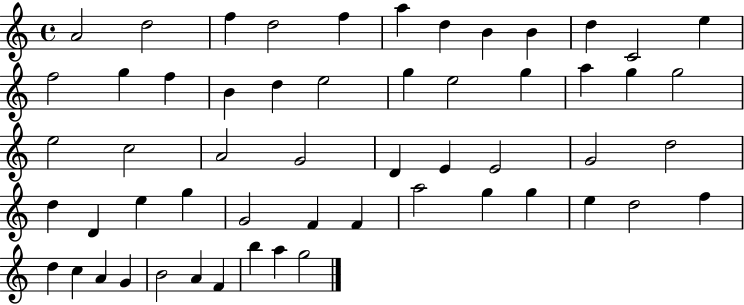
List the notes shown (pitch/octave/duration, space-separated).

A4/h D5/h F5/q D5/h F5/q A5/q D5/q B4/q B4/q D5/q C4/h E5/q F5/h G5/q F5/q B4/q D5/q E5/h G5/q E5/h G5/q A5/q G5/q G5/h E5/h C5/h A4/h G4/h D4/q E4/q E4/h G4/h D5/h D5/q D4/q E5/q G5/q G4/h F4/q F4/q A5/h G5/q G5/q E5/q D5/h F5/q D5/q C5/q A4/q G4/q B4/h A4/q F4/q B5/q A5/q G5/h